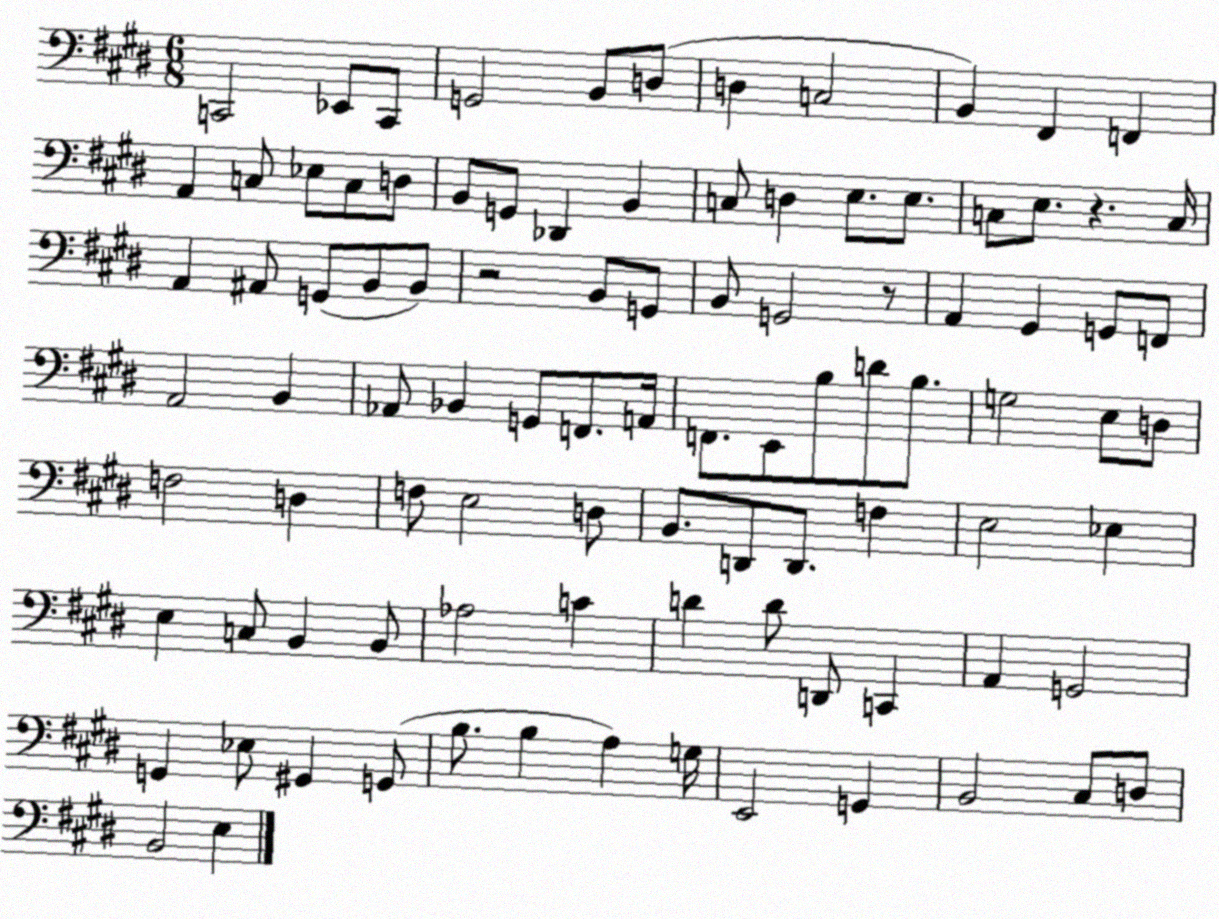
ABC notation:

X:1
T:
M:6/8
L:1/8
K:E clef=bass
=C,,4 _E,, =C,, | =G,,4 B,, (=D, | =D,2 =C,4 | B,,2) F,,2 =F,,2 |
A,,2 =C, _E, =C, =D, | B,, =G,, _D,,2 B,,2 | =C, =D,2 E,3/2 E,3/2 | =C, E,3/2 z3 =C,/2 |
A,,2 ^A,, (=G,, B,, B,,) | z4 B,, =G,, | B,, =G,,4 z | A,,2 G,,2 =G,, =F,, |
A,,4 B,,2 | _A,, _B,,2 =G,, =F,,3/2 =A,,/2 | =F,,3/2 E,, B, =D B,3/2 | =G,4 E, =D, |
=F,4 =D,2 | =F, E,4 =D, | B,,3/2 =D,, =D,,3/2 =F,2 | E,4 _E,2 |
E,2 =C, B,,2 B,, | _A,4 =C2 | =D2 =D =D,, =C,,2 | A,,2 =G,,4 |
=G,,2 _E, ^G,,2 (=G,, | B,3/2 B,2 A,2) =G,/2 | E,,4 =G,,2 | B,,4 C, =D, |
B,,4 E,2 |]